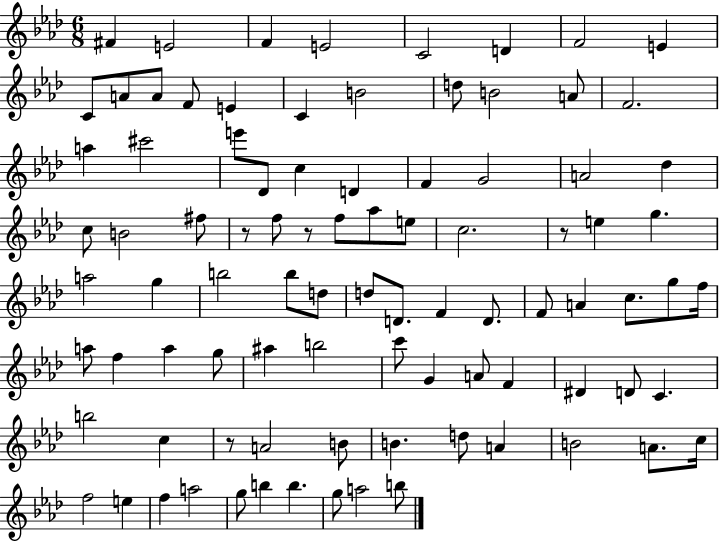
F#4/q E4/h F4/q E4/h C4/h D4/q F4/h E4/q C4/e A4/e A4/e F4/e E4/q C4/q B4/h D5/e B4/h A4/e F4/h. A5/q C#6/h E6/e Db4/e C5/q D4/q F4/q G4/h A4/h Db5/q C5/e B4/h F#5/e R/e F5/e R/e F5/e Ab5/e E5/e C5/h. R/e E5/q G5/q. A5/h G5/q B5/h B5/e D5/e D5/e D4/e. F4/q D4/e. F4/e A4/q C5/e. G5/e F5/s A5/e F5/q A5/q G5/e A#5/q B5/h C6/e G4/q A4/e F4/q D#4/q D4/e C4/q. B5/h C5/q R/e A4/h B4/e B4/q. D5/e A4/q B4/h A4/e. C5/s F5/h E5/q F5/q A5/h G5/e B5/q B5/q. G5/e A5/h B5/e